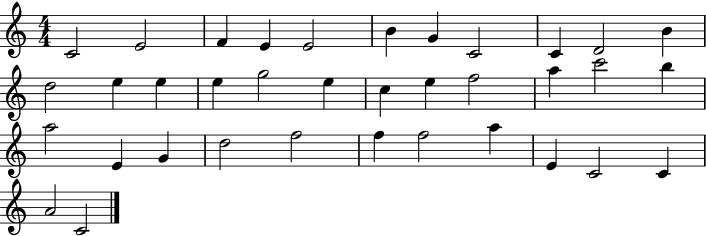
{
  \clef treble
  \numericTimeSignature
  \time 4/4
  \key c \major
  c'2 e'2 | f'4 e'4 e'2 | b'4 g'4 c'2 | c'4 d'2 b'4 | \break d''2 e''4 e''4 | e''4 g''2 e''4 | c''4 e''4 f''2 | a''4 c'''2 b''4 | \break a''2 e'4 g'4 | d''2 f''2 | f''4 f''2 a''4 | e'4 c'2 c'4 | \break a'2 c'2 | \bar "|."
}